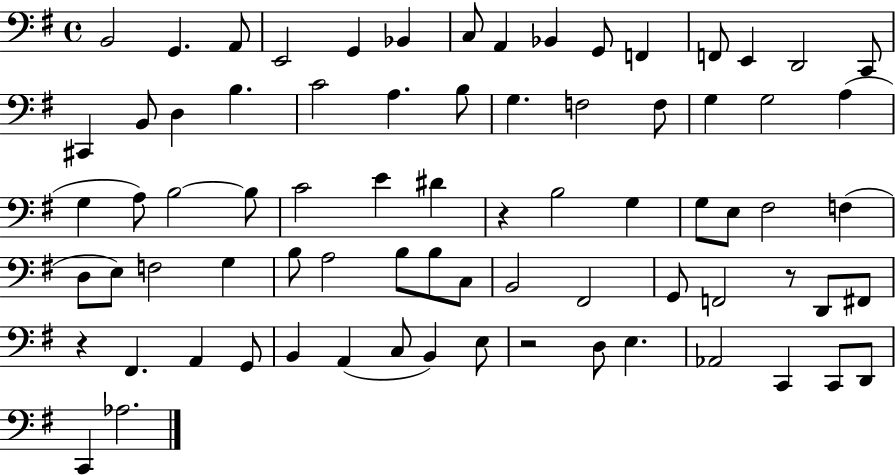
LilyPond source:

{
  \clef bass
  \time 4/4
  \defaultTimeSignature
  \key g \major
  b,2 g,4. a,8 | e,2 g,4 bes,4 | c8 a,4 bes,4 g,8 f,4 | f,8 e,4 d,2 c,8 | \break cis,4 b,8 d4 b4. | c'2 a4. b8 | g4. f2 f8 | g4 g2 a4( | \break g4 a8) b2~ b8 | c'2 e'4 dis'4 | r4 b2 g4 | g8 e8 fis2 f4( | \break d8 e8) f2 g4 | b8 a2 b8 b8 c8 | b,2 fis,2 | g,8 f,2 r8 d,8 fis,8 | \break r4 fis,4. a,4 g,8 | b,4 a,4( c8 b,4) e8 | r2 d8 e4. | aes,2 c,4 c,8 d,8 | \break c,4 aes2. | \bar "|."
}